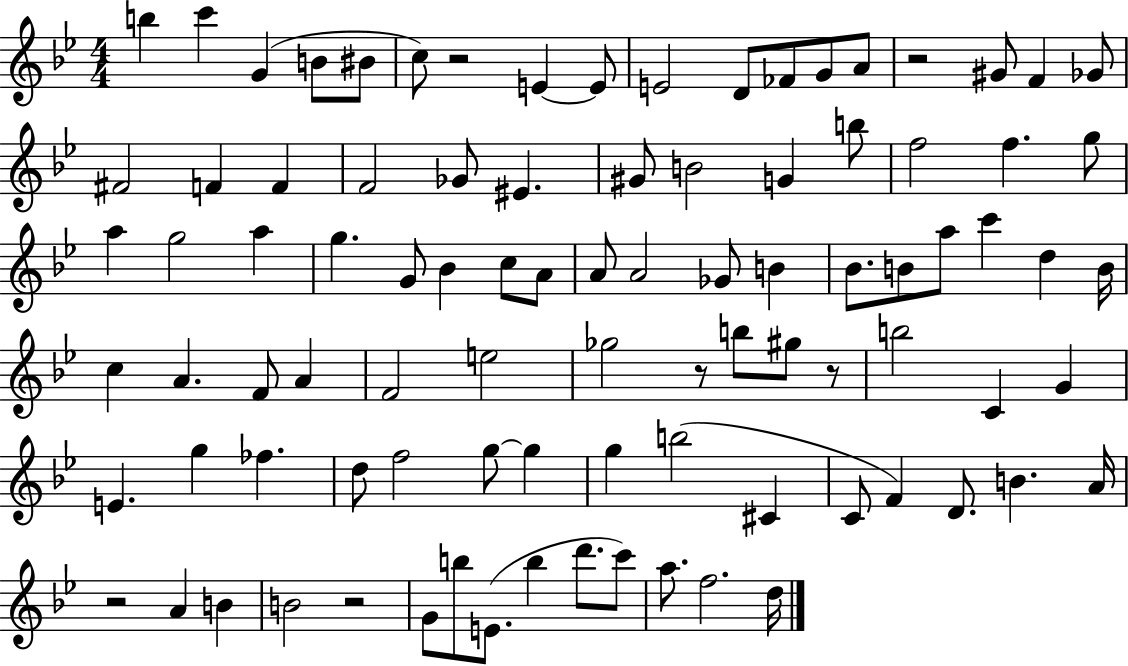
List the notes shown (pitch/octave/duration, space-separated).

B5/q C6/q G4/q B4/e B#4/e C5/e R/h E4/q E4/e E4/h D4/e Fb4/e G4/e A4/e R/h G#4/e F4/q Gb4/e F#4/h F4/q F4/q F4/h Gb4/e E#4/q. G#4/e B4/h G4/q B5/e F5/h F5/q. G5/e A5/q G5/h A5/q G5/q. G4/e Bb4/q C5/e A4/e A4/e A4/h Gb4/e B4/q Bb4/e. B4/e A5/e C6/q D5/q B4/s C5/q A4/q. F4/e A4/q F4/h E5/h Gb5/h R/e B5/e G#5/e R/e B5/h C4/q G4/q E4/q. G5/q Fb5/q. D5/e F5/h G5/e G5/q G5/q B5/h C#4/q C4/e F4/q D4/e. B4/q. A4/s R/h A4/q B4/q B4/h R/h G4/e B5/e E4/e. B5/q D6/e. C6/e A5/e. F5/h. D5/s